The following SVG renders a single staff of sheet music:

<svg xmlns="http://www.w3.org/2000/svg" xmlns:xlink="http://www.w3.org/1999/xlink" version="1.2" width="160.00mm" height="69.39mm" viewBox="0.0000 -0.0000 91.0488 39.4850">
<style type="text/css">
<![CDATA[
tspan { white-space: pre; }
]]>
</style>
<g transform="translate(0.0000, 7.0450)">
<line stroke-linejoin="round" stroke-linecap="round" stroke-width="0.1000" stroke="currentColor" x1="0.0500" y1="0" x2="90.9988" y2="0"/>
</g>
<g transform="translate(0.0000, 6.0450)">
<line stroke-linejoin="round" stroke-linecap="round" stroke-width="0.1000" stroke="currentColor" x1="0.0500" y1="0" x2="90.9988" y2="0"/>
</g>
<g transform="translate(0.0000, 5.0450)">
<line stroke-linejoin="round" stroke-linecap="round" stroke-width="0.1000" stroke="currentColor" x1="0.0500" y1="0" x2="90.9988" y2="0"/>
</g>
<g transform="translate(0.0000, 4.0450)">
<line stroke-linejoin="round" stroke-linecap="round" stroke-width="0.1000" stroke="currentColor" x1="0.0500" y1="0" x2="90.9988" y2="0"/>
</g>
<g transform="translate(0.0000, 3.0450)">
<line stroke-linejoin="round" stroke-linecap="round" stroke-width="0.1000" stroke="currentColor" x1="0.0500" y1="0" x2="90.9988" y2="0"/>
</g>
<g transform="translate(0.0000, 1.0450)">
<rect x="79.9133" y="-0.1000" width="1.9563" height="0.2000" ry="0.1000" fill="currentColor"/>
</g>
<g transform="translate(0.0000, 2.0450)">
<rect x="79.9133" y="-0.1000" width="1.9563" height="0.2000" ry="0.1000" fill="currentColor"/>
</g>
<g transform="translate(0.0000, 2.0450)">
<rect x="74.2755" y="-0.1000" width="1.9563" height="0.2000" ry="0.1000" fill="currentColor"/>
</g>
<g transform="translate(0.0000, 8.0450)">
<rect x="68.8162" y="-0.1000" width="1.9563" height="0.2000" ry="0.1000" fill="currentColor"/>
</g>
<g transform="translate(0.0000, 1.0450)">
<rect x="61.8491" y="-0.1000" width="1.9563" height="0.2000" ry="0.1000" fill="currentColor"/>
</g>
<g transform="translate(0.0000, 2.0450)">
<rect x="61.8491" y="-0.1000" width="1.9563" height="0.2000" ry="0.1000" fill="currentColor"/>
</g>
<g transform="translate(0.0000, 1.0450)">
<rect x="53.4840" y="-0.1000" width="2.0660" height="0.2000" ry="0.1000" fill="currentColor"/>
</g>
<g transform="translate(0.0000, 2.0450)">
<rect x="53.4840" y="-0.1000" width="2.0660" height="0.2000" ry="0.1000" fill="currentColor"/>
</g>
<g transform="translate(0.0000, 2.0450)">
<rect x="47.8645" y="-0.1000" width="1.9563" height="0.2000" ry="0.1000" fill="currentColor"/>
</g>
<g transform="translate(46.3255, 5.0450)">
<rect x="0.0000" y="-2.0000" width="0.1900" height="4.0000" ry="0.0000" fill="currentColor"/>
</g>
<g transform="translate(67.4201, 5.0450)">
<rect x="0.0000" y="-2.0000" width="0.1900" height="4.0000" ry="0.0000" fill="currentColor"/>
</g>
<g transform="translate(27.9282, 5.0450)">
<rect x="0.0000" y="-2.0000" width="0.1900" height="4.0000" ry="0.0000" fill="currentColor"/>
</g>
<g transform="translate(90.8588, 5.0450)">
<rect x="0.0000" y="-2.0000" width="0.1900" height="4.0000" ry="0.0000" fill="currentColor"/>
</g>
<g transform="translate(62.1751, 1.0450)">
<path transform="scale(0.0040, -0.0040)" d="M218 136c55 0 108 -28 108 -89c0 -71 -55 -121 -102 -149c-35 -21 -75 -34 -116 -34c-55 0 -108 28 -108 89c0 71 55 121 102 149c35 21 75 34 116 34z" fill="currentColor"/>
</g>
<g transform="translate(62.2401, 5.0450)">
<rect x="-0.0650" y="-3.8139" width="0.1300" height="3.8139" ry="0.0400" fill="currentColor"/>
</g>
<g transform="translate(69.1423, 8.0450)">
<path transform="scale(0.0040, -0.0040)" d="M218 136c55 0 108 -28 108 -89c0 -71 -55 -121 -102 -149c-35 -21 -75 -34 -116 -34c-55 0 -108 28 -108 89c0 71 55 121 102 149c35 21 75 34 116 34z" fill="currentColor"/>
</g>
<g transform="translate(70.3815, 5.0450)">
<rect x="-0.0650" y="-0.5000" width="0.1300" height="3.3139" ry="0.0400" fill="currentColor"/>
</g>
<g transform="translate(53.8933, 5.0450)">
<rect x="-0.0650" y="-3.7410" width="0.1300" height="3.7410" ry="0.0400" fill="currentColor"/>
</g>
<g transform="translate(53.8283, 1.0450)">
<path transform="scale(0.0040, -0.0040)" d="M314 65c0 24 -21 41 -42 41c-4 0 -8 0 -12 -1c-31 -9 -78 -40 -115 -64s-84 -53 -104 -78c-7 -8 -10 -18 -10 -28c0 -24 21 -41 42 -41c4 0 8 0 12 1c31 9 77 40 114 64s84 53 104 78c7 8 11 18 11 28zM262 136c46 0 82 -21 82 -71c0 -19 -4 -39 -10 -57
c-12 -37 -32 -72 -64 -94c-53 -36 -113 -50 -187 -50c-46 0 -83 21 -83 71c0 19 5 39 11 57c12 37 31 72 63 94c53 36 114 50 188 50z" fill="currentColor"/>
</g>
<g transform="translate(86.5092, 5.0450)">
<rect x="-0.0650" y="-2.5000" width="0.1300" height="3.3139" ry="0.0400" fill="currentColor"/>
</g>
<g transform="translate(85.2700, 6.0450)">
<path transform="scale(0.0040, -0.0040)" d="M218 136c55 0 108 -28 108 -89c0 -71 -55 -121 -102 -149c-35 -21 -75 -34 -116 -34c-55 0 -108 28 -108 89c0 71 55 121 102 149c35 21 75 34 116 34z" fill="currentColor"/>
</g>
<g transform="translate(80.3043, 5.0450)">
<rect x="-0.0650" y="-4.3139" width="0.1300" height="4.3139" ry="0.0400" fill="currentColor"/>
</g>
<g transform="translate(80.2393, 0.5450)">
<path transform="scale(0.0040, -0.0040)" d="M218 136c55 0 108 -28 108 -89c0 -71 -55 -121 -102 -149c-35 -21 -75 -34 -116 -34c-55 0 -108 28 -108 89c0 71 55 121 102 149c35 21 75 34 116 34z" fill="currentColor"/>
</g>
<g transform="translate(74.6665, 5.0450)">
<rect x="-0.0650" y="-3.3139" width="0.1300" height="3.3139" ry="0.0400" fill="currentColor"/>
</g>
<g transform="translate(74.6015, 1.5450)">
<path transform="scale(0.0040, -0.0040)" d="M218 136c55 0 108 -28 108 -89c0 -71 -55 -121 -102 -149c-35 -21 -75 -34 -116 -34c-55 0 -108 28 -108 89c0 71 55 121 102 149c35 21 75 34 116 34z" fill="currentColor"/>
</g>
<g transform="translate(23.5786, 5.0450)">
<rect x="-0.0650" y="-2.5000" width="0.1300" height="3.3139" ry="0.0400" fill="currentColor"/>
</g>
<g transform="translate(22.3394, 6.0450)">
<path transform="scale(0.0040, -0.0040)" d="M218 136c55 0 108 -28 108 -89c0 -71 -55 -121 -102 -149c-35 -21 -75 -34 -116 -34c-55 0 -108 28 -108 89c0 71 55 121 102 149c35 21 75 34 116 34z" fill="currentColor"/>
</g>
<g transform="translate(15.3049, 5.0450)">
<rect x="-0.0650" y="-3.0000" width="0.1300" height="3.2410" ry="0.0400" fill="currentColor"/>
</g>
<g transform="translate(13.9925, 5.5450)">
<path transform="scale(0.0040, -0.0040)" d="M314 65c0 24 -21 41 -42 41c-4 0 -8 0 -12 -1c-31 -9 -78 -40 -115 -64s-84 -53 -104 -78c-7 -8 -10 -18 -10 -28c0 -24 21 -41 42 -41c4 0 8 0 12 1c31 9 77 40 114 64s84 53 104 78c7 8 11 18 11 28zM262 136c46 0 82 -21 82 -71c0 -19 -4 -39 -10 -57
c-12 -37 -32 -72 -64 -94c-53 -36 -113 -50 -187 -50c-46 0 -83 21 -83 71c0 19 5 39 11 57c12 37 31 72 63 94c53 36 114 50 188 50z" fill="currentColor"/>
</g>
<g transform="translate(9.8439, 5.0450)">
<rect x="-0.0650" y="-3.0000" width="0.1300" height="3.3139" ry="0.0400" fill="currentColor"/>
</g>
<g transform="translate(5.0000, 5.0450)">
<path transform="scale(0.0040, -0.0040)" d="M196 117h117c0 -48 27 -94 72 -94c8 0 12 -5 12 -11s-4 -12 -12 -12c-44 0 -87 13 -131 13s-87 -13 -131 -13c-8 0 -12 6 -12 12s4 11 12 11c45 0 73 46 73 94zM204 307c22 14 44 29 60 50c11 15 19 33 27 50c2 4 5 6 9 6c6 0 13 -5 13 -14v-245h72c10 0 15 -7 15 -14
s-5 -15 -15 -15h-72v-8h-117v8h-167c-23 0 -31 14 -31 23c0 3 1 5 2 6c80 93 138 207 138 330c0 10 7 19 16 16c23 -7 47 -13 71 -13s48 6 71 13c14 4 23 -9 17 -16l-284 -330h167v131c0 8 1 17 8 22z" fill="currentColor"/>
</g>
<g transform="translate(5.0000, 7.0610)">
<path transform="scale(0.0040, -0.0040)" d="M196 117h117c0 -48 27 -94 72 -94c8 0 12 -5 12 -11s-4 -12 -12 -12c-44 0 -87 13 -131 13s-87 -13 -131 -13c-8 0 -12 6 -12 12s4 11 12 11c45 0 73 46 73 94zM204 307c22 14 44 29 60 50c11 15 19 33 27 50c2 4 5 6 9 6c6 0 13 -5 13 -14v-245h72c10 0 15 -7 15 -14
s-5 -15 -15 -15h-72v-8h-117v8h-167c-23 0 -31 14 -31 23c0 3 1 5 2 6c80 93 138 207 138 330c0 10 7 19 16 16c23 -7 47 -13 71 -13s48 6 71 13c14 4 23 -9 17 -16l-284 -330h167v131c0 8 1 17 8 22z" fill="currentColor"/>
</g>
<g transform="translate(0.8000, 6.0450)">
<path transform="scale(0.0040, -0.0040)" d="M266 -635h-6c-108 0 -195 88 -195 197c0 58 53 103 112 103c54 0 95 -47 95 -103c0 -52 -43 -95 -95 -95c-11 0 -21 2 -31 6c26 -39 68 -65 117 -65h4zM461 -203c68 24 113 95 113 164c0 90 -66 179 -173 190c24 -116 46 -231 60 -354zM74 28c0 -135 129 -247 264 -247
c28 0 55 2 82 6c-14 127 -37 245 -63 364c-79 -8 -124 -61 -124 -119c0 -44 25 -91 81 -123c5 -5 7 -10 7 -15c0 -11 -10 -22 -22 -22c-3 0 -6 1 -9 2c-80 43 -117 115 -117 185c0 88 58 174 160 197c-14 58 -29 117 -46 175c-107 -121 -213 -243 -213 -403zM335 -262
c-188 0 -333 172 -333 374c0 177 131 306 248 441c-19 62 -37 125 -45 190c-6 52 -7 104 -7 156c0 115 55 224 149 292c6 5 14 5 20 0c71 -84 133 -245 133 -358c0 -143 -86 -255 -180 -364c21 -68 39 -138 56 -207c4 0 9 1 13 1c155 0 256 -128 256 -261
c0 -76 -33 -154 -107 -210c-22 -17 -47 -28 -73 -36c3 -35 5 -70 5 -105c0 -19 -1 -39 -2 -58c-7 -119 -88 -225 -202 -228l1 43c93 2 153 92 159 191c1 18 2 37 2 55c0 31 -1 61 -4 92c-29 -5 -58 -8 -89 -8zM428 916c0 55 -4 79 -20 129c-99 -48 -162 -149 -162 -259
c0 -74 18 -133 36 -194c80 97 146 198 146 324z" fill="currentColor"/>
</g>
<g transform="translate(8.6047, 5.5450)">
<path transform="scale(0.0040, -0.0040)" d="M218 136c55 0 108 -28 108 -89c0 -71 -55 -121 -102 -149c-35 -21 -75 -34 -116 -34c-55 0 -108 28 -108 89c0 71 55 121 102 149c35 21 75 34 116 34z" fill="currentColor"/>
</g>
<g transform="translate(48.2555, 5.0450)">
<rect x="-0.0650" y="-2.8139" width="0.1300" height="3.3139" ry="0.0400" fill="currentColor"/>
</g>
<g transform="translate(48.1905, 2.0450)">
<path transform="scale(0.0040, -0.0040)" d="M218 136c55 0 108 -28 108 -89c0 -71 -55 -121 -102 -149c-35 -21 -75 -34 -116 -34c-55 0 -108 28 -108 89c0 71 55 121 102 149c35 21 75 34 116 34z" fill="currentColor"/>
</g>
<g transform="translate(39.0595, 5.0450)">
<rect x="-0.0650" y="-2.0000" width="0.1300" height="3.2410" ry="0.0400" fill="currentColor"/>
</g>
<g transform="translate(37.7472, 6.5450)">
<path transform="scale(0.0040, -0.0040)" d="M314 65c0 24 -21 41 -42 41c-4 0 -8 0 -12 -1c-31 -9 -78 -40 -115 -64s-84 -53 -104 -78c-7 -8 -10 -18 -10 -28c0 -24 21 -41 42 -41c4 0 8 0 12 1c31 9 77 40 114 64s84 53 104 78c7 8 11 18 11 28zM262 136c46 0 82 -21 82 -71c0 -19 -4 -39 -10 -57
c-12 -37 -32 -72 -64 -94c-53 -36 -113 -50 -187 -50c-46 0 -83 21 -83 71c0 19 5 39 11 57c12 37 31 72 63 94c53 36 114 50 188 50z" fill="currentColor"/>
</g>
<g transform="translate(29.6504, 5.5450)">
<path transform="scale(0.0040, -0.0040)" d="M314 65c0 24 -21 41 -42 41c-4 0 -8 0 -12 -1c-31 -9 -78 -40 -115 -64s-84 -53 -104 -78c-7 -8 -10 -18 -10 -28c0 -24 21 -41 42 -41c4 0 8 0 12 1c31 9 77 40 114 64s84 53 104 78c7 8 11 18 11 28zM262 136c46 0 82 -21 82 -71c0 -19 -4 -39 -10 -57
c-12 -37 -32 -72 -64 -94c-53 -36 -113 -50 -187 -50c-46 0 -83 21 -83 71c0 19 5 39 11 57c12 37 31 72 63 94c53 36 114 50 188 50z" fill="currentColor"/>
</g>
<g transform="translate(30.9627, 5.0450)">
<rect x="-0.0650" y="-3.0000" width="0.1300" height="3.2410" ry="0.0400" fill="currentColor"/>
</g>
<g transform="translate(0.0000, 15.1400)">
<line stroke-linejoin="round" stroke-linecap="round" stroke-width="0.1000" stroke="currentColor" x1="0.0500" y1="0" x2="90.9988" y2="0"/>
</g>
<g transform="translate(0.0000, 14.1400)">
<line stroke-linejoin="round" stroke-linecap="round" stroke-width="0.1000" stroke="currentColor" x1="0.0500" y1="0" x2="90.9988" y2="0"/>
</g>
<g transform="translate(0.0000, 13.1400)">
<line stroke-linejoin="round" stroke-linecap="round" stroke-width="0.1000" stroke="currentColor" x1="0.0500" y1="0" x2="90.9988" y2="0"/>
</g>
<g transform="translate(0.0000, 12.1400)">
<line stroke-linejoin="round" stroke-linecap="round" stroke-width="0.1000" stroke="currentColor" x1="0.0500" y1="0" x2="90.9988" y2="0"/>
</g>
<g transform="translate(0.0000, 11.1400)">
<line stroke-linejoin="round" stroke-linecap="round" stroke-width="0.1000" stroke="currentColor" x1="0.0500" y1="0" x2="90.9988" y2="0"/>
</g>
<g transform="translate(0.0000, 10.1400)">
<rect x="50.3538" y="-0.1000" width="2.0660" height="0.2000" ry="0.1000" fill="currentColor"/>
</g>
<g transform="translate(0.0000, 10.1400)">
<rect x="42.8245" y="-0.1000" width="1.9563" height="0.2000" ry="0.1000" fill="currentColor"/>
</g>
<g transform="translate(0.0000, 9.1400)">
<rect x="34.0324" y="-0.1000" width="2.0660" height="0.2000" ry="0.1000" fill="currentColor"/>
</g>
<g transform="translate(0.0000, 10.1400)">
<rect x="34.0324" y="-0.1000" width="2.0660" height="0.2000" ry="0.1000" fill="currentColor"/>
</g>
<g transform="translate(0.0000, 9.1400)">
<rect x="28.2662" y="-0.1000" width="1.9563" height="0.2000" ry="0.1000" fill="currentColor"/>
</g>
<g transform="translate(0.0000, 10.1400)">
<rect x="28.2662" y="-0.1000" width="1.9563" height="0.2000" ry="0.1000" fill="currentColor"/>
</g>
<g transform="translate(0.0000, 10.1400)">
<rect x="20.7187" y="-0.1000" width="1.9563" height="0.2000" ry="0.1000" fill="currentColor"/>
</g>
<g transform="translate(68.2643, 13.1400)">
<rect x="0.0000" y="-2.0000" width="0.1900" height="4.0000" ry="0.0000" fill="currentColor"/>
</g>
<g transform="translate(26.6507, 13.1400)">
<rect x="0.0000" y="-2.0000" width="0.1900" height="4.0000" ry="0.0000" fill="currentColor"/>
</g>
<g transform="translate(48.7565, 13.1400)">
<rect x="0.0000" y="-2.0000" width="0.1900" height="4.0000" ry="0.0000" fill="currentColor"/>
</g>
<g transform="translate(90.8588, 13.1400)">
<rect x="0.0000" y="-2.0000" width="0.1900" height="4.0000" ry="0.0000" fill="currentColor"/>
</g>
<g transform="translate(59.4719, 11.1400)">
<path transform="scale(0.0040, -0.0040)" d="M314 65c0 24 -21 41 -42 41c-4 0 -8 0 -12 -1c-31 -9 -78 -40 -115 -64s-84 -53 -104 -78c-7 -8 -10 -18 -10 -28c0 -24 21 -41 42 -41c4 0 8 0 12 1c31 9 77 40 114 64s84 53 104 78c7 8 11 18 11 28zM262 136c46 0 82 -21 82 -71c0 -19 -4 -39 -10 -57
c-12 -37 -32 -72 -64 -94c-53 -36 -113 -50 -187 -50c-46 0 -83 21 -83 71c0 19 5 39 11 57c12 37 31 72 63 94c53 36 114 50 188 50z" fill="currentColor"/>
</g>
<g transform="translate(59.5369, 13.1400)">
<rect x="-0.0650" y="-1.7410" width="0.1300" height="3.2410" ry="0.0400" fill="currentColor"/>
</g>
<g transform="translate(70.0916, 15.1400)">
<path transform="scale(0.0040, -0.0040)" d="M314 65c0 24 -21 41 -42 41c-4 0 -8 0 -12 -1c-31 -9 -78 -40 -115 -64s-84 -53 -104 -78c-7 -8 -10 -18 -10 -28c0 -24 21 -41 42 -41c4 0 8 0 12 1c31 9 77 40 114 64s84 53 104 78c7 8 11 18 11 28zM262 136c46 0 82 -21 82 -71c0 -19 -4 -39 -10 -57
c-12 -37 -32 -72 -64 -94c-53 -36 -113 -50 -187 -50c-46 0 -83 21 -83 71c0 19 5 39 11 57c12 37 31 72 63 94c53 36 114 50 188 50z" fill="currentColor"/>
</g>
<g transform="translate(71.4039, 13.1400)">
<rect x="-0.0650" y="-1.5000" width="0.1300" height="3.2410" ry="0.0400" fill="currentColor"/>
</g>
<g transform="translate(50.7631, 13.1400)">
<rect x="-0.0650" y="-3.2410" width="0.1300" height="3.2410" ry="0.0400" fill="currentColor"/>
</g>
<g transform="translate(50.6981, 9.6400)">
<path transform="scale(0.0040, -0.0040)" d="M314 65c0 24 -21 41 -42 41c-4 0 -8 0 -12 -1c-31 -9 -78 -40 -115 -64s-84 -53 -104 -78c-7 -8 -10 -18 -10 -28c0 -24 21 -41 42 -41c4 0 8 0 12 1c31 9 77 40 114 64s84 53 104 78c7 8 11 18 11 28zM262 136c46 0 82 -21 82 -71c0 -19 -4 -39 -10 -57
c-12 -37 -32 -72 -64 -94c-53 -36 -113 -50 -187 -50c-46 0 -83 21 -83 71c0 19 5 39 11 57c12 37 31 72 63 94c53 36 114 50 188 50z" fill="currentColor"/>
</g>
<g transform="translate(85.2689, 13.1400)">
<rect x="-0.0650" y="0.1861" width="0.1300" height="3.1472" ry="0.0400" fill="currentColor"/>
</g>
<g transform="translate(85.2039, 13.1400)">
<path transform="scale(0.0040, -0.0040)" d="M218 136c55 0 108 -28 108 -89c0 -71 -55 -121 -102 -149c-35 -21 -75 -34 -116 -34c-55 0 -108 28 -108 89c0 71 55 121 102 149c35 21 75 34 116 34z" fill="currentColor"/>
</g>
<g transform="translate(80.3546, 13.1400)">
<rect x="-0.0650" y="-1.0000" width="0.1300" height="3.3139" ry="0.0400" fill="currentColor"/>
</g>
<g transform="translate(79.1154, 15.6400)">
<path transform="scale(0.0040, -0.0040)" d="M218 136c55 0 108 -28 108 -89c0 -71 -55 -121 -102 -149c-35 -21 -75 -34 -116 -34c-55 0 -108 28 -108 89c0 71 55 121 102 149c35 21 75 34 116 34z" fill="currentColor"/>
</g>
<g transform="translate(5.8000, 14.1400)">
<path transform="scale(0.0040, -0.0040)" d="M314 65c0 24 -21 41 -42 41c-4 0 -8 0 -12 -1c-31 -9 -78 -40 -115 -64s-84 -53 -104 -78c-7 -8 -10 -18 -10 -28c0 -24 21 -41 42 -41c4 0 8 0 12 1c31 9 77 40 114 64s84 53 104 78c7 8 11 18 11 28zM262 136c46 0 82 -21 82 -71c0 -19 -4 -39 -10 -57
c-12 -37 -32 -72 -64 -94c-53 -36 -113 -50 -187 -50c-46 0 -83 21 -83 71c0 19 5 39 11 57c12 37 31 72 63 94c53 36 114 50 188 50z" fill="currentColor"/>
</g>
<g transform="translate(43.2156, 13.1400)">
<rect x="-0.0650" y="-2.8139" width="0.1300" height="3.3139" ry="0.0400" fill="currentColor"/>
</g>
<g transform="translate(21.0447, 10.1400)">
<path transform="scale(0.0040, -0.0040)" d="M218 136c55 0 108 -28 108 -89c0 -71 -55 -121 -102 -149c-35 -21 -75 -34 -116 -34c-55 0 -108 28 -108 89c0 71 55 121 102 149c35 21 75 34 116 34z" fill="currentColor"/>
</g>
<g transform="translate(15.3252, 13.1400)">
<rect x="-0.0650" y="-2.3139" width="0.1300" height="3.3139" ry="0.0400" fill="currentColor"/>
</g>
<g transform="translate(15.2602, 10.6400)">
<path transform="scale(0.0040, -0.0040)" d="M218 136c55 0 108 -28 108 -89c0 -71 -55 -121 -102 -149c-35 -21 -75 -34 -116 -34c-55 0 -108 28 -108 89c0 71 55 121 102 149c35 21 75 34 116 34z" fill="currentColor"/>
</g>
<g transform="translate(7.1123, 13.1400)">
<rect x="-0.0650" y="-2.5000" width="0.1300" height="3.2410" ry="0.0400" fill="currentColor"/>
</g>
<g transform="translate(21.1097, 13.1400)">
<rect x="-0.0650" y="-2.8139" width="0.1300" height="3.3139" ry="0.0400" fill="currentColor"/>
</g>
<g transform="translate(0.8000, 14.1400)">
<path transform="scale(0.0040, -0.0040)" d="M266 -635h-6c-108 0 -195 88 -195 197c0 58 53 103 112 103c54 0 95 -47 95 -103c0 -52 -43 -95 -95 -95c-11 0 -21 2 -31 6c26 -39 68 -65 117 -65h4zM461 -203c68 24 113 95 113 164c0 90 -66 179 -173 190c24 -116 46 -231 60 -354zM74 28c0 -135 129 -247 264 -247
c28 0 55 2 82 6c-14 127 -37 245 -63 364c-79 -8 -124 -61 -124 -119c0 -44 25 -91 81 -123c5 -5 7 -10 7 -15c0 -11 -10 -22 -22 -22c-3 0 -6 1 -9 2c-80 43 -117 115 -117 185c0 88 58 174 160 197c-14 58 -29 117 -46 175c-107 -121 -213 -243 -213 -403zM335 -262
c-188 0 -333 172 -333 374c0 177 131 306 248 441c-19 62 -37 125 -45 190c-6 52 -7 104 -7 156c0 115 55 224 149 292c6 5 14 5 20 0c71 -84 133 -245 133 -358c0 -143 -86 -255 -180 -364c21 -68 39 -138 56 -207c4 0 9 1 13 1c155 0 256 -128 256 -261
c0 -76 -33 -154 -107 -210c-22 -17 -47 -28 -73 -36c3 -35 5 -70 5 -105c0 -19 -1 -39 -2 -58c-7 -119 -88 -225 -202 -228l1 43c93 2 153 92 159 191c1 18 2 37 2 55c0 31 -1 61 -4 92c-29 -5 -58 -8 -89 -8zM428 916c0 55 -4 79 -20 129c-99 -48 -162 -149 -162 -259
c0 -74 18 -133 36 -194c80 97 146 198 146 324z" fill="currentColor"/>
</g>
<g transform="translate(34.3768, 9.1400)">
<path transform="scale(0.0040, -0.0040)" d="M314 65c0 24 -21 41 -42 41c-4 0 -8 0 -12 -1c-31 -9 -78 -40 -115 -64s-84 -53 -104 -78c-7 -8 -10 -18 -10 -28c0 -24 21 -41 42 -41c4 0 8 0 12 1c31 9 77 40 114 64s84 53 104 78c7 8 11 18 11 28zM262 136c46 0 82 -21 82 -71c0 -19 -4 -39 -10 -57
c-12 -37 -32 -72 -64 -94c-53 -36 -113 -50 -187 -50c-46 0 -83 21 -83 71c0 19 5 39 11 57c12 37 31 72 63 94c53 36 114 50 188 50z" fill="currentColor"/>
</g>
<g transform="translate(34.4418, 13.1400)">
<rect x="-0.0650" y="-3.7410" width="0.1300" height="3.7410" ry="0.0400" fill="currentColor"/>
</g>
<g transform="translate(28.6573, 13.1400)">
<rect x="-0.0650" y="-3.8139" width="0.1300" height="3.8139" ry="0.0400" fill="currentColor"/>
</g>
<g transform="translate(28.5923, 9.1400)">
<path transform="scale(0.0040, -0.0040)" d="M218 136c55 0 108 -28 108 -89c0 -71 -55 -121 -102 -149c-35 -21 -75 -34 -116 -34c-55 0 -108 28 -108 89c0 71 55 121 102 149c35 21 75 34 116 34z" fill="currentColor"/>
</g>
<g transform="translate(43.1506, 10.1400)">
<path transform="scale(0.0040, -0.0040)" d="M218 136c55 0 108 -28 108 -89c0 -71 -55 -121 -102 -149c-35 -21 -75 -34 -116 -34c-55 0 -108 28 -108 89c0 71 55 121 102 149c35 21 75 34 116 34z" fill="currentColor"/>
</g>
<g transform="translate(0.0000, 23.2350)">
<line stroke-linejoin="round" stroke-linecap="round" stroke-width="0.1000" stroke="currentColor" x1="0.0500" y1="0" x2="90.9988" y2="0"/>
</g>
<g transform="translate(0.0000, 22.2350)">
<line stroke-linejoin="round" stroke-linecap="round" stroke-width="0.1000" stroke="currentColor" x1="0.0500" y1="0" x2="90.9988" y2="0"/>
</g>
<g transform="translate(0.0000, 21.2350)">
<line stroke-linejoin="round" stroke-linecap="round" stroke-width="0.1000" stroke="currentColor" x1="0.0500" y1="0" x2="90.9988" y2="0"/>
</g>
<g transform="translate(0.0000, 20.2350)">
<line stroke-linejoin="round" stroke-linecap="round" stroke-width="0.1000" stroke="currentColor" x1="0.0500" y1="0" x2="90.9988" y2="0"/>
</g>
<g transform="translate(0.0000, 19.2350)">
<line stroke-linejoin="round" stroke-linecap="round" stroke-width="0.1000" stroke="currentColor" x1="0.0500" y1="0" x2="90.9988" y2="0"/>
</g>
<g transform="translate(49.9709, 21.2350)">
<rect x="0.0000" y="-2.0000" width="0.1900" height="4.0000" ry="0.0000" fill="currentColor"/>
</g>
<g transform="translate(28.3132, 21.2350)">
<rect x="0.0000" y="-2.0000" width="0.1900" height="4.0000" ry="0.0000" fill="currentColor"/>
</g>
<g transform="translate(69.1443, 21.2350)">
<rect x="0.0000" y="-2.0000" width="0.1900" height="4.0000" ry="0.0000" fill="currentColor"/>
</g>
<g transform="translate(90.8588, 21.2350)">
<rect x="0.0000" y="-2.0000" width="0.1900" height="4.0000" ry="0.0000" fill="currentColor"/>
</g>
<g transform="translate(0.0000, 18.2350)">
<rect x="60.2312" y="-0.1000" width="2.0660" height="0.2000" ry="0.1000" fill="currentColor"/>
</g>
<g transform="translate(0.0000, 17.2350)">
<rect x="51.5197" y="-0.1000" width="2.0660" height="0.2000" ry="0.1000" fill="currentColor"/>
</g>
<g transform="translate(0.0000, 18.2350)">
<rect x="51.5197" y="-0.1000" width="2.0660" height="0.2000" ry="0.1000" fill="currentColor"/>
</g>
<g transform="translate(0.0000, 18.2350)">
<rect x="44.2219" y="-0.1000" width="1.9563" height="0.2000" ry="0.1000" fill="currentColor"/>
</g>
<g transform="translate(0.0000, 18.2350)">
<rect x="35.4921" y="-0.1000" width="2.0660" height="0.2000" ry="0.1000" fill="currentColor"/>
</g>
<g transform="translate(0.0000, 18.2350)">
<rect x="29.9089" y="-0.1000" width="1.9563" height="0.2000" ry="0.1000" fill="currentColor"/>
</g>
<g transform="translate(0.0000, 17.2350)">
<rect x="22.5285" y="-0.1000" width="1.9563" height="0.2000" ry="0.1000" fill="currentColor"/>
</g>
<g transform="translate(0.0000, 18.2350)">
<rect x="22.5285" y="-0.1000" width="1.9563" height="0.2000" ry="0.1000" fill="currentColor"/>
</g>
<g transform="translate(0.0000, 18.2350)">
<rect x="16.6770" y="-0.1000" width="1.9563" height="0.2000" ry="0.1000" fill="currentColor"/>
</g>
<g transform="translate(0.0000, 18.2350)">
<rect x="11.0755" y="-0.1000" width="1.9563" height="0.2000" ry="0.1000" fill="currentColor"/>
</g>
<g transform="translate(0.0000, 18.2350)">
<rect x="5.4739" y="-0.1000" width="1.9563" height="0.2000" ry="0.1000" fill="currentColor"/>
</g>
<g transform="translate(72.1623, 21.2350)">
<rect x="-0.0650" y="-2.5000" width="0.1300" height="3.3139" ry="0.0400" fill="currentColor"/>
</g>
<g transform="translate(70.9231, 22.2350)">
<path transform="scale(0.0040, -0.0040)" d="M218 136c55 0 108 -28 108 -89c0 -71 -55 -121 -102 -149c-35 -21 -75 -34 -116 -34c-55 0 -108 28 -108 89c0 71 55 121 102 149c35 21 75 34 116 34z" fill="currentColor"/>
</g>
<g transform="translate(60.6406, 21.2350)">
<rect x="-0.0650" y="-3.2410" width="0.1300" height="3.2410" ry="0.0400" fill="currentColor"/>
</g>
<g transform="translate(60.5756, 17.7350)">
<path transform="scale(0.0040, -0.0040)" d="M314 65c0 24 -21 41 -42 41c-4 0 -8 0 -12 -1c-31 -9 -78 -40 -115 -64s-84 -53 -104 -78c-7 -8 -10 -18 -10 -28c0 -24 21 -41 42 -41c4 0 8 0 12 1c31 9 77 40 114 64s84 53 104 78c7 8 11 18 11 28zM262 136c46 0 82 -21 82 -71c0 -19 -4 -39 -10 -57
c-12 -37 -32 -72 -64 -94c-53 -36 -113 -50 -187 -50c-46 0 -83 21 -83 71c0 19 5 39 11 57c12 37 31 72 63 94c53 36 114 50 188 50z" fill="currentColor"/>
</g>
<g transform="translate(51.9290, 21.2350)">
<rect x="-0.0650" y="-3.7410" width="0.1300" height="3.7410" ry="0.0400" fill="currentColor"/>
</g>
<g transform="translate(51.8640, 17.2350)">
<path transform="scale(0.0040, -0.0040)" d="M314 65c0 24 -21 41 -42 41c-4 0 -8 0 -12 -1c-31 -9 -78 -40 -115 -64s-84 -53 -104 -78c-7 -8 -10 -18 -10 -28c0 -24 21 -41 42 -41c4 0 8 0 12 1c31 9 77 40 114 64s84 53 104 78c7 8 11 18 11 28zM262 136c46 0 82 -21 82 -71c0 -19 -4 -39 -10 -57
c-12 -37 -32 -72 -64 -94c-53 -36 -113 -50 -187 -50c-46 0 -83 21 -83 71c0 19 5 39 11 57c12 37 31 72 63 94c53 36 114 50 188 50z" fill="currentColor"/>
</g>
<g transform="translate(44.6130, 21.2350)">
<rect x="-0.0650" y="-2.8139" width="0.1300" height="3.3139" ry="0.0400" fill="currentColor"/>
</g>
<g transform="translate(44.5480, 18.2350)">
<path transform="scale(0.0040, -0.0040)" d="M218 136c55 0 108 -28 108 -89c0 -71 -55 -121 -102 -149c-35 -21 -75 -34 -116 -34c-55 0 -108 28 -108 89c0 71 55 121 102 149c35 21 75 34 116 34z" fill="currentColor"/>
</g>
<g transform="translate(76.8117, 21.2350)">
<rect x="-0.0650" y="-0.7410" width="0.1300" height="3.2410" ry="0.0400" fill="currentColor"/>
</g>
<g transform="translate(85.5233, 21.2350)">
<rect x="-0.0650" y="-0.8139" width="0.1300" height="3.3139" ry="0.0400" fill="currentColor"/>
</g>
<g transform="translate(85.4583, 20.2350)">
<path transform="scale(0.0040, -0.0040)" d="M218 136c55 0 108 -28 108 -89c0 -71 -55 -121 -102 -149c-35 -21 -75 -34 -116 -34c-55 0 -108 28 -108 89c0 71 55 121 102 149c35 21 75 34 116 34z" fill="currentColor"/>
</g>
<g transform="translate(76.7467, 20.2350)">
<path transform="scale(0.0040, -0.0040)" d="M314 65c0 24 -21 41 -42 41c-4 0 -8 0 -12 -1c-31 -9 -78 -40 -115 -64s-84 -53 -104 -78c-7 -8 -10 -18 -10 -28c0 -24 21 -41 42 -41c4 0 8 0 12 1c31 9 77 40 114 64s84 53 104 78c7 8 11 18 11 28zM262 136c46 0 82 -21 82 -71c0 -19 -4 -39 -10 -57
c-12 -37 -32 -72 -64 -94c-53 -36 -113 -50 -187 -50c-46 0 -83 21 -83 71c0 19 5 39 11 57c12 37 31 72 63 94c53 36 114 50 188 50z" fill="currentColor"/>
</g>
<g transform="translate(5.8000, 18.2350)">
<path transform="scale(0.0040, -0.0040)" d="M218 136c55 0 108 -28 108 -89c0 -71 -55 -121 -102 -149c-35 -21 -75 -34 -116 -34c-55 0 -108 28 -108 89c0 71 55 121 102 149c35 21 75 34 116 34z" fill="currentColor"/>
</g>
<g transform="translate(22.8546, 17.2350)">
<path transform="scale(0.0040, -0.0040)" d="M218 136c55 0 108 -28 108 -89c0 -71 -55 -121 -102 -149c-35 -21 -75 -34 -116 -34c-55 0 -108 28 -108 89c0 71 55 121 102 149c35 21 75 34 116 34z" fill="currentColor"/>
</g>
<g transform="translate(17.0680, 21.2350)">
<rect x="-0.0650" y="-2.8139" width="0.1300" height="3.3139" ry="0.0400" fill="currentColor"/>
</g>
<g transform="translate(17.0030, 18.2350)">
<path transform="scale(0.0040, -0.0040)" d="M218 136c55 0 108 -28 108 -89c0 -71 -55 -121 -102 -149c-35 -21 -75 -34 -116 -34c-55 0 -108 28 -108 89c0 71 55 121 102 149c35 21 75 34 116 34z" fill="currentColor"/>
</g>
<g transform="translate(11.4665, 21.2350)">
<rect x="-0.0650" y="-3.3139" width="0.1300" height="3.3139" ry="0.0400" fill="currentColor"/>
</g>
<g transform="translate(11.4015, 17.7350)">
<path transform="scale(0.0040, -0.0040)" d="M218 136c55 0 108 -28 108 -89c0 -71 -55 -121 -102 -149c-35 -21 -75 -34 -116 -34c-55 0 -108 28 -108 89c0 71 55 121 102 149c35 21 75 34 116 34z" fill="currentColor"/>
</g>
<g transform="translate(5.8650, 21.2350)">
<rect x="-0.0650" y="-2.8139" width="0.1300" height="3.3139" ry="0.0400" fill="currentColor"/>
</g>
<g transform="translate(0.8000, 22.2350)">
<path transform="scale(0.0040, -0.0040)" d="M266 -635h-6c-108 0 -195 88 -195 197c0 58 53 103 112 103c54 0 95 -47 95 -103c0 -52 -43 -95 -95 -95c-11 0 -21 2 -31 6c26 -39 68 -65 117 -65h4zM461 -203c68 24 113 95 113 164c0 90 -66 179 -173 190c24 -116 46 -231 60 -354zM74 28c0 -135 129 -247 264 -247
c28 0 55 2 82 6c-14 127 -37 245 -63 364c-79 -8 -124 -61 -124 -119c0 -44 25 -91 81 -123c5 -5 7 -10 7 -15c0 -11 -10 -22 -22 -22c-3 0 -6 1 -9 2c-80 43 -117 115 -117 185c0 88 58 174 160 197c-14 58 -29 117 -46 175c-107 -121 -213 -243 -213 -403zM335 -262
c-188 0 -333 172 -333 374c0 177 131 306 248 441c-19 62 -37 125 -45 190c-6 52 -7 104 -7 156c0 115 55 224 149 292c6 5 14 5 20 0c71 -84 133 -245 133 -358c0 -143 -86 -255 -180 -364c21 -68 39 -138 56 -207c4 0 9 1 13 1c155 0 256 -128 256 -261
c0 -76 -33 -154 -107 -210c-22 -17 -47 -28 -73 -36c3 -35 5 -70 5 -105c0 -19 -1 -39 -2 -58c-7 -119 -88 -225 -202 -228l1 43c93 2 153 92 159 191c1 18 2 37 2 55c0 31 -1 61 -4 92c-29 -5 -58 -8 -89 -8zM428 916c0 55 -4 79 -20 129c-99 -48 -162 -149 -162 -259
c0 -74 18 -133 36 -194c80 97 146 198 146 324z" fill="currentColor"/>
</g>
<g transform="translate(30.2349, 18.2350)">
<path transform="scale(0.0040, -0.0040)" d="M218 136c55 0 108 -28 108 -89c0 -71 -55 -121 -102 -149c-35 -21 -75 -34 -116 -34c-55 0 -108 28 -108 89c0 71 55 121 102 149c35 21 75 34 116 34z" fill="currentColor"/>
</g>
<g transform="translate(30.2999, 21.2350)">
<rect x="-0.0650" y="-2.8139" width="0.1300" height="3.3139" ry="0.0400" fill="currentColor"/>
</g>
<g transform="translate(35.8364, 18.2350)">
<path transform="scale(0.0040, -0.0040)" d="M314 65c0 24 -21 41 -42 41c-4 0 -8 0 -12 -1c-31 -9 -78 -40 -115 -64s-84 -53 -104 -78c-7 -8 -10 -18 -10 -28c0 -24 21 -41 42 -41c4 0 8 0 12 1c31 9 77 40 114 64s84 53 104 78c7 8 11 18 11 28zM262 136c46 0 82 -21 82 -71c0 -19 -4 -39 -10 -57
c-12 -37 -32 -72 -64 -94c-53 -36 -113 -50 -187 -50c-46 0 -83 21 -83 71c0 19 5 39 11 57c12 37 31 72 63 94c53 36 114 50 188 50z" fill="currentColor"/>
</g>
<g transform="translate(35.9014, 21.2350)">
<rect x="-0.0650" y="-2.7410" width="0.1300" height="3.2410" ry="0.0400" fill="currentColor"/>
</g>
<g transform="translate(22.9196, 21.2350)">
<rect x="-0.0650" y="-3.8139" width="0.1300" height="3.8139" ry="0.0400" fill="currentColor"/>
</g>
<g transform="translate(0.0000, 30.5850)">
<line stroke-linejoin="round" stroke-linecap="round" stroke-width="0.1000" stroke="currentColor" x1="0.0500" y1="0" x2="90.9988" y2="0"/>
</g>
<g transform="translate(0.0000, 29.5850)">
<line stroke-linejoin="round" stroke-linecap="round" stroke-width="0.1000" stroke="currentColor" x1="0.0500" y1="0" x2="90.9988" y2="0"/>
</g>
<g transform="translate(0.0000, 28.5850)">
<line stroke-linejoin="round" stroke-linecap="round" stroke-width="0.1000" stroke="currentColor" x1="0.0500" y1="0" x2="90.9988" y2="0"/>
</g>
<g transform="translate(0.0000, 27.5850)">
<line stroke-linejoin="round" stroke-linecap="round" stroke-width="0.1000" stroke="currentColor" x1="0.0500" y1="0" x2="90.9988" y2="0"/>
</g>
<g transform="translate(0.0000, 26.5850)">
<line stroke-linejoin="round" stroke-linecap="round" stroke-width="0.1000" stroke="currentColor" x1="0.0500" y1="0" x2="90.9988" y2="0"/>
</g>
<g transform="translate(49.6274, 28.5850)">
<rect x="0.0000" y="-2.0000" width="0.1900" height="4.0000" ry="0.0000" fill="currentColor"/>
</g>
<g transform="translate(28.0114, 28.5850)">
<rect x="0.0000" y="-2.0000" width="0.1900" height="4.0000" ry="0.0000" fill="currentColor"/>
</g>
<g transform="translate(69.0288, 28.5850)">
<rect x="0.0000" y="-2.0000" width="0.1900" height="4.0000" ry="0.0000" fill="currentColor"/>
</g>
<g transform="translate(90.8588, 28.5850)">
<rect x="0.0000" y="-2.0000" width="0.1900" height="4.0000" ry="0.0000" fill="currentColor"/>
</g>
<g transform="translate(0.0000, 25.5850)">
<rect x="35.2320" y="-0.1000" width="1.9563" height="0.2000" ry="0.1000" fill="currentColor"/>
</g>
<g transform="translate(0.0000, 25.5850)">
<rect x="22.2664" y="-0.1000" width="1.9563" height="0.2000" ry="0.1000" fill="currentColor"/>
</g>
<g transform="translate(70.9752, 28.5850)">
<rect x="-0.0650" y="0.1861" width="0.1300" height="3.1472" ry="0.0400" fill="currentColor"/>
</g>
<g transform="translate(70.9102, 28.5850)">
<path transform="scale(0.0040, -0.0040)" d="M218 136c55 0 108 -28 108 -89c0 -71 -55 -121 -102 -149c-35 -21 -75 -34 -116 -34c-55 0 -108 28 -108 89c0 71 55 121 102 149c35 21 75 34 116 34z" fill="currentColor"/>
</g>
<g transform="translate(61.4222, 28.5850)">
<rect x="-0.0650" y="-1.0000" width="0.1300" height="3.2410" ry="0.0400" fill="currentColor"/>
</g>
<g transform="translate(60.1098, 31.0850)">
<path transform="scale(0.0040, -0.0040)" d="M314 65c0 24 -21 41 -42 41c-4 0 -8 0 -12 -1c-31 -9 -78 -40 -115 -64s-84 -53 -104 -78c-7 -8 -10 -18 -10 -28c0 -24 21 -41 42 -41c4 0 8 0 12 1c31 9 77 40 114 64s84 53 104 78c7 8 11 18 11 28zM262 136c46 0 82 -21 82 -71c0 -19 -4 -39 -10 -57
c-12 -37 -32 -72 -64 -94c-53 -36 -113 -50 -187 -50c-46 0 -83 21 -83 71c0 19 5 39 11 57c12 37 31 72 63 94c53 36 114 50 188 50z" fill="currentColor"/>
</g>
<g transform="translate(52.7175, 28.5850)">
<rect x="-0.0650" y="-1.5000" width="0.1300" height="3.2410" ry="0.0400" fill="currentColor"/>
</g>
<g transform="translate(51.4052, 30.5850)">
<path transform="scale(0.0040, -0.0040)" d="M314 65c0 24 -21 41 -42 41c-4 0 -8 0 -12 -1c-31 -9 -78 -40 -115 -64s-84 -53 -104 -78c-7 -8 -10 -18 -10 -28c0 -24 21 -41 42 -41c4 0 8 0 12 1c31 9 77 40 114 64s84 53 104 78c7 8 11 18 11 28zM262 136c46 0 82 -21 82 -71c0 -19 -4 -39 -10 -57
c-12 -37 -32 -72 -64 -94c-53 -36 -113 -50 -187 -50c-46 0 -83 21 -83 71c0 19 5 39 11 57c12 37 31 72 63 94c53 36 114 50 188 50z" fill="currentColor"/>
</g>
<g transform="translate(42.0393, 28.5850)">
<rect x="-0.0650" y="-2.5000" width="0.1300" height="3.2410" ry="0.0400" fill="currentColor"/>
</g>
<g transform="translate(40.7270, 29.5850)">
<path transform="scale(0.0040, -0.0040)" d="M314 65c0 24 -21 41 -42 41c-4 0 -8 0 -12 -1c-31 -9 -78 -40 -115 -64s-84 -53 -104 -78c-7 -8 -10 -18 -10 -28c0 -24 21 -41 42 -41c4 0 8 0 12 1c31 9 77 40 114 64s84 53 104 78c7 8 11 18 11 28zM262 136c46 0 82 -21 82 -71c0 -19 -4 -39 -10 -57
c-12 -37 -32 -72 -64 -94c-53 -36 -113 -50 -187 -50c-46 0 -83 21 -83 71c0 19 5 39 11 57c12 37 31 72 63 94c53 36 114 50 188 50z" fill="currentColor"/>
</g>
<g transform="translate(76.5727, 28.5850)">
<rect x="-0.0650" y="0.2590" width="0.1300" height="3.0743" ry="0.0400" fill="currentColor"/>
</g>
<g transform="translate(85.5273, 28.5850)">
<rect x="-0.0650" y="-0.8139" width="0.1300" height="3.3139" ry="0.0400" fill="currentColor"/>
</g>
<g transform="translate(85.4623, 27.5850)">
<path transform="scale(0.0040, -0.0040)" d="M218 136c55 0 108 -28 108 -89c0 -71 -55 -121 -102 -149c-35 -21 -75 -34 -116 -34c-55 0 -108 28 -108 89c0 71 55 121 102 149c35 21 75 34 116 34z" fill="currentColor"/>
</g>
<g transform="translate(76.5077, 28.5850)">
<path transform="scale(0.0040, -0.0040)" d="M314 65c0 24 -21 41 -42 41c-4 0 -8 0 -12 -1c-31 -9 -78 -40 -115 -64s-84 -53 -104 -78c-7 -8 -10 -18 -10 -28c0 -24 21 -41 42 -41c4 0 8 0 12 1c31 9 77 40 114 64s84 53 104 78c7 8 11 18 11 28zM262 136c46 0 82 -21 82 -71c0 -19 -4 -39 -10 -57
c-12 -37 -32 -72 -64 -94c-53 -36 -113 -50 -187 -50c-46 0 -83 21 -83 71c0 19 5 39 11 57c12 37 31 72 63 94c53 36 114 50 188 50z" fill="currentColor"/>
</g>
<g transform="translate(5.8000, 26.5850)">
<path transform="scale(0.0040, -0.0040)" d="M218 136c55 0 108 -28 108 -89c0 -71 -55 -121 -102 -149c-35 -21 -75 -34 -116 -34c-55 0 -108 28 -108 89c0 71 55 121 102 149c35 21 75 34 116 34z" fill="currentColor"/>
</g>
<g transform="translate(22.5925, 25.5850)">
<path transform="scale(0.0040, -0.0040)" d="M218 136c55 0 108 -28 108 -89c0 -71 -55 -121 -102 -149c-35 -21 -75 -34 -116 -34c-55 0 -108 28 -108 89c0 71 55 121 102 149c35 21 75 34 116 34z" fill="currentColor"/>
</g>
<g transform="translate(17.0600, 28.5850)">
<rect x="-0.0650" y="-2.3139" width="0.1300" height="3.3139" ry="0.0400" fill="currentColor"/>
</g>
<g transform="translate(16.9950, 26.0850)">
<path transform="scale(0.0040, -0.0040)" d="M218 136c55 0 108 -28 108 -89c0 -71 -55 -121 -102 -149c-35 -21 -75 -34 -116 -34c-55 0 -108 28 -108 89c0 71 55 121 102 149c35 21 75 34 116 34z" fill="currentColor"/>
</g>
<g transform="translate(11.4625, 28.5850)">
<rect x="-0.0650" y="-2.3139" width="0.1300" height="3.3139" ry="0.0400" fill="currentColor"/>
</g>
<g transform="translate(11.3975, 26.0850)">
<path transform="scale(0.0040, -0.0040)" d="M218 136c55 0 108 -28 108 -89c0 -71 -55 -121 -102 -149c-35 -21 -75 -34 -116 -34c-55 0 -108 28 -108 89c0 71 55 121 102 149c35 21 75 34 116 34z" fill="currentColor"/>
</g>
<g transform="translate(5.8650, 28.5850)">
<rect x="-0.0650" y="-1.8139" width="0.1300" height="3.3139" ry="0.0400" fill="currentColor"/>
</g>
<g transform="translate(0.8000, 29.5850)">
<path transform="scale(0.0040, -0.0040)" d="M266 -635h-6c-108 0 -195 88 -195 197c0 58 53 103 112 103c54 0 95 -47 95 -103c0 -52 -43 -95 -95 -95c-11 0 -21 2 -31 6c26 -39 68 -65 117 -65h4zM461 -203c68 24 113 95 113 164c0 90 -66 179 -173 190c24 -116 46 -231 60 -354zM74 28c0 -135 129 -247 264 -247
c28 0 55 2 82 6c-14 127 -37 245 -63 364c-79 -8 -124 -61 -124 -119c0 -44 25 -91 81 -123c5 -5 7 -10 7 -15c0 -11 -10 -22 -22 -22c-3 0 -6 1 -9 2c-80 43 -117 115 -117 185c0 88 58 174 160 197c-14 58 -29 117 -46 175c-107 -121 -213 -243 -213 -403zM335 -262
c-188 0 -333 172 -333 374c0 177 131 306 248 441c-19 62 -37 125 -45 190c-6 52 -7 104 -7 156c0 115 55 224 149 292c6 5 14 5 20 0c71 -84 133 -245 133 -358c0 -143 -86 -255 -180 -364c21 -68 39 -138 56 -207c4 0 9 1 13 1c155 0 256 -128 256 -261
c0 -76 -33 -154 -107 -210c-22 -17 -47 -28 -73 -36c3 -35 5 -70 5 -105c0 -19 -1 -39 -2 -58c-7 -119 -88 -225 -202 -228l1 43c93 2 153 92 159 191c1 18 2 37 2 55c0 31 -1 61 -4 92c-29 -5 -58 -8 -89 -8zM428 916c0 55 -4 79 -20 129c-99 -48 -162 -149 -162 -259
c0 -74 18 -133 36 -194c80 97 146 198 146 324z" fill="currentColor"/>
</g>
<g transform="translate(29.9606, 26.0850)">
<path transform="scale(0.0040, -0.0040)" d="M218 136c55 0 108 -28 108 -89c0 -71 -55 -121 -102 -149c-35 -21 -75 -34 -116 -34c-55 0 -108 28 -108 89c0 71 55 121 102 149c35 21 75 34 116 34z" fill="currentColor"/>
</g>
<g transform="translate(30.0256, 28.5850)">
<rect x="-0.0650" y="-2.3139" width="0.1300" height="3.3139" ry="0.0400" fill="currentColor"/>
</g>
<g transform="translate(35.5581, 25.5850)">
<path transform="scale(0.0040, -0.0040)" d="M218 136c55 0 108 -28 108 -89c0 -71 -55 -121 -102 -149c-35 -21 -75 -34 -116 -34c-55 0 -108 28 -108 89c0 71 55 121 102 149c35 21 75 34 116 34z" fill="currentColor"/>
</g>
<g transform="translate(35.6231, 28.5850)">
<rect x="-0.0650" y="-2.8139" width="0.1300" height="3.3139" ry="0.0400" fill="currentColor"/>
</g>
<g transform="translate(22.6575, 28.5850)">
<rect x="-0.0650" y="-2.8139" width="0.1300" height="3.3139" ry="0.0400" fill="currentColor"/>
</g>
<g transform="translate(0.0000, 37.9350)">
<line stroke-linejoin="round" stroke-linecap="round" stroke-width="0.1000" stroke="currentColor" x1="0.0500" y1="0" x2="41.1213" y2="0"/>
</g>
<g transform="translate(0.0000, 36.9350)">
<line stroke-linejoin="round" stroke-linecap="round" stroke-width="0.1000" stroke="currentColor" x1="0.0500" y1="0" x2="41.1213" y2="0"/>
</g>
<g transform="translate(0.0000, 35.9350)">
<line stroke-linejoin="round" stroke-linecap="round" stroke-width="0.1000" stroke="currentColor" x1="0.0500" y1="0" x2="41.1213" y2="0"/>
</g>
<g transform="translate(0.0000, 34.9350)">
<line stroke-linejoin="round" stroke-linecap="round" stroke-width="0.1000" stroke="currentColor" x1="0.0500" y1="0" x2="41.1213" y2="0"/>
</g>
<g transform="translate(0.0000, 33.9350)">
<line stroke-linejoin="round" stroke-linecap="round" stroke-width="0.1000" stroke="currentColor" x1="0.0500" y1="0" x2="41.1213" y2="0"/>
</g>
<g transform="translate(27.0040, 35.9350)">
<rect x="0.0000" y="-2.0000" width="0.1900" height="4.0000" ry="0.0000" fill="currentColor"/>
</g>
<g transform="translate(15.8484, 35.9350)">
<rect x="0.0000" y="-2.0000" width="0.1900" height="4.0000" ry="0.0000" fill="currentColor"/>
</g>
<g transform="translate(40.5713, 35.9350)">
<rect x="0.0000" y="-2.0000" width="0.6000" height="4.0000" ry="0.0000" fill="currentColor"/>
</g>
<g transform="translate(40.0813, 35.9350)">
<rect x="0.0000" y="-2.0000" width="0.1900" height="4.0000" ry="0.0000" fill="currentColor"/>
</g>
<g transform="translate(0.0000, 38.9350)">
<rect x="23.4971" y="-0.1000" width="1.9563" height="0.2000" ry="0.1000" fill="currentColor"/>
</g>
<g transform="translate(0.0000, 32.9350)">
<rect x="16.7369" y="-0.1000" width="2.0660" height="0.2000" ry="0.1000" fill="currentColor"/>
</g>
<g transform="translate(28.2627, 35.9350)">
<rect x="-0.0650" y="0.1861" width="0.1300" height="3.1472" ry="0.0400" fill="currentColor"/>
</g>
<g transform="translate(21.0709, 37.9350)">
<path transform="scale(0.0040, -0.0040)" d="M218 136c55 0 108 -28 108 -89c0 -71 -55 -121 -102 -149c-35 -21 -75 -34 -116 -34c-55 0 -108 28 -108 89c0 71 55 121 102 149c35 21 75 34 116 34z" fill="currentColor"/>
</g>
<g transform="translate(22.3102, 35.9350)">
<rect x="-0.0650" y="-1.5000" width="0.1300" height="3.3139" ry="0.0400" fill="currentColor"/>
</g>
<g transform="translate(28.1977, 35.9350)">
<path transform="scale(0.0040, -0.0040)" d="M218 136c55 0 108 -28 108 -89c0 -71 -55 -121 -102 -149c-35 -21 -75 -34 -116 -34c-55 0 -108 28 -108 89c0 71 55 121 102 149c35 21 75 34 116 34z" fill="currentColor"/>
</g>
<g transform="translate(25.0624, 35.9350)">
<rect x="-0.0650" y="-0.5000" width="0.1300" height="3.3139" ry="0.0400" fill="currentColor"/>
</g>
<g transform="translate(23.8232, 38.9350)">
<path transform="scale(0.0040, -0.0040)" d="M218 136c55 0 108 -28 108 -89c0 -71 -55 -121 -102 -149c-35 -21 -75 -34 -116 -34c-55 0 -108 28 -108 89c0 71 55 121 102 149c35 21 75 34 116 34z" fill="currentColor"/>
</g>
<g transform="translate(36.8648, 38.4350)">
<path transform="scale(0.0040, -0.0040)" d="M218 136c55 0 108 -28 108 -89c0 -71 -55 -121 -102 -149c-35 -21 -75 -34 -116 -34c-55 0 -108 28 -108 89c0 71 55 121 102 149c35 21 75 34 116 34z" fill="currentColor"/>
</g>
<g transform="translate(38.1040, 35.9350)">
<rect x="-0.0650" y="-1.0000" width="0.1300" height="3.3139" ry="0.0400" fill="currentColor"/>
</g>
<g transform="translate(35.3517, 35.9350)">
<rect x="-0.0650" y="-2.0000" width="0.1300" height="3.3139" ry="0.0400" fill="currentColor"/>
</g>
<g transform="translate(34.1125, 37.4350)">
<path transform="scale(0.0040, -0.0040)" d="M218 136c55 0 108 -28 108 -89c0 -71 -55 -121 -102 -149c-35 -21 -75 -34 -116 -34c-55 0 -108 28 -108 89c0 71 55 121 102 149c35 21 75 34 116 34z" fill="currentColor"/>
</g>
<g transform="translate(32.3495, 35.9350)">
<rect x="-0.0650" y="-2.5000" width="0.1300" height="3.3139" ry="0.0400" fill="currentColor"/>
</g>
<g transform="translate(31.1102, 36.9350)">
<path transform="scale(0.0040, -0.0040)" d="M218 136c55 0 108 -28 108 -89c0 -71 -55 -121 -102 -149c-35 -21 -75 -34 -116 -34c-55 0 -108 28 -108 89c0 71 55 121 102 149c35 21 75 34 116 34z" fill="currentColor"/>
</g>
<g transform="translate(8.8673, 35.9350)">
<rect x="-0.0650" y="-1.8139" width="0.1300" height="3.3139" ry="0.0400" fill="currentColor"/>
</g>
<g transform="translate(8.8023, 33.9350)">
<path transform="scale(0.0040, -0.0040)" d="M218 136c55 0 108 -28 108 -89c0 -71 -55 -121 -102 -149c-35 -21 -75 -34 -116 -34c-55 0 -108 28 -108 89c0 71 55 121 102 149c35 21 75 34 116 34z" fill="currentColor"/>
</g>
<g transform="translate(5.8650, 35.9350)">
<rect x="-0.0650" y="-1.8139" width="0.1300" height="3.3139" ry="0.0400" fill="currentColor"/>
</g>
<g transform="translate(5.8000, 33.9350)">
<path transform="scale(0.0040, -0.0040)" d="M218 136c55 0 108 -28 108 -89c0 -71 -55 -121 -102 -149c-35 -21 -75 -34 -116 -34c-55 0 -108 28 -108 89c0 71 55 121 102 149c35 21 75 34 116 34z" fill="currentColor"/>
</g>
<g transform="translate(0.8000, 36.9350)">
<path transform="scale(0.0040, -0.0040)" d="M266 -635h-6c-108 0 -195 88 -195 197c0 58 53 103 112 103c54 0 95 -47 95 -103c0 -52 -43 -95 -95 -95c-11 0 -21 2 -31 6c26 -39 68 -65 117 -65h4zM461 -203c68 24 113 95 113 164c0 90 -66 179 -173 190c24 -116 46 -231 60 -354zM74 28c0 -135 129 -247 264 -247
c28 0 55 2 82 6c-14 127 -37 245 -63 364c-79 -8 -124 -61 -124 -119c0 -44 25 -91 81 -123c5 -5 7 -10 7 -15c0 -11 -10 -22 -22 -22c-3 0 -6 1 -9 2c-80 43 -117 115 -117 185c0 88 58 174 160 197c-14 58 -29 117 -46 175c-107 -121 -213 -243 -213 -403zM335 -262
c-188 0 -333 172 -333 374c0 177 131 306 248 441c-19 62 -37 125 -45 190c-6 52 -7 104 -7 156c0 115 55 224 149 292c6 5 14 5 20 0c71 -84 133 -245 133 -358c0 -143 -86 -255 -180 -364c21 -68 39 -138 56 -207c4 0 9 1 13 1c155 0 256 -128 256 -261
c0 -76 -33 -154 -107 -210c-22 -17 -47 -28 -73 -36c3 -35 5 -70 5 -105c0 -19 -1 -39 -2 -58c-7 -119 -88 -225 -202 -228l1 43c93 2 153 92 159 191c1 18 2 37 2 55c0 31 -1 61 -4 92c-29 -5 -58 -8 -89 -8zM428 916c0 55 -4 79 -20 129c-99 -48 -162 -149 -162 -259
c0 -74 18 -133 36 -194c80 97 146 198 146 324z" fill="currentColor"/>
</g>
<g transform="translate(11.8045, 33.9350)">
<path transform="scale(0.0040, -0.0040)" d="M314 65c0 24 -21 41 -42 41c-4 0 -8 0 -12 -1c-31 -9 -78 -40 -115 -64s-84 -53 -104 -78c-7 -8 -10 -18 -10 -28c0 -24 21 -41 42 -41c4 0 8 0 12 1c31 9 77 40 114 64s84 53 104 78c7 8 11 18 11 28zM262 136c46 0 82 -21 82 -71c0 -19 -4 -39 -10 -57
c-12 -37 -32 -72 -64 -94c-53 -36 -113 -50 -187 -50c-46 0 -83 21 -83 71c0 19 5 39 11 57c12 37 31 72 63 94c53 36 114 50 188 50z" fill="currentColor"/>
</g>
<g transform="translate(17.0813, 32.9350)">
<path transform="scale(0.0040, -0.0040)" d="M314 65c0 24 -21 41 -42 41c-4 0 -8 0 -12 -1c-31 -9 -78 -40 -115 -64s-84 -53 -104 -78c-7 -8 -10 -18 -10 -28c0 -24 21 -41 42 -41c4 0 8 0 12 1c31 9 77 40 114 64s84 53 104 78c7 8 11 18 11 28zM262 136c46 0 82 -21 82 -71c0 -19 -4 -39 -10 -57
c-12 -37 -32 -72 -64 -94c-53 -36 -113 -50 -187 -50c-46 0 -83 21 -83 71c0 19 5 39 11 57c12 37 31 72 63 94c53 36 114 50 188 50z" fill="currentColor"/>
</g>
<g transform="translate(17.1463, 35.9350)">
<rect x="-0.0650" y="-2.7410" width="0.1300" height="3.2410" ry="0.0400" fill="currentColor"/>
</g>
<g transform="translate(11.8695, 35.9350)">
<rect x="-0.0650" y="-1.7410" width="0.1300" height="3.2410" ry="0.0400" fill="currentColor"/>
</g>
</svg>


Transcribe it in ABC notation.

X:1
T:
M:4/4
L:1/8
K:C
A2 A4 G2 | A4 F4 | a2 c'4 c'2 | C2 b2 d'2 G2 |
G4 g2 a2 | c'2 c'4 a2 | b4 f4 | E4 D2 B2 |
a2 b2 a2 c'2 | a2 a4 a2 | c'4 b4 | G2 d4 d2 |
f2 g2 g2 a2 | g2 a2 G4 | E4 D4 | B2 B4 d2 |
f2 f2 f4 | a4 E2 C2 | B2 G2 F2 D2 |]